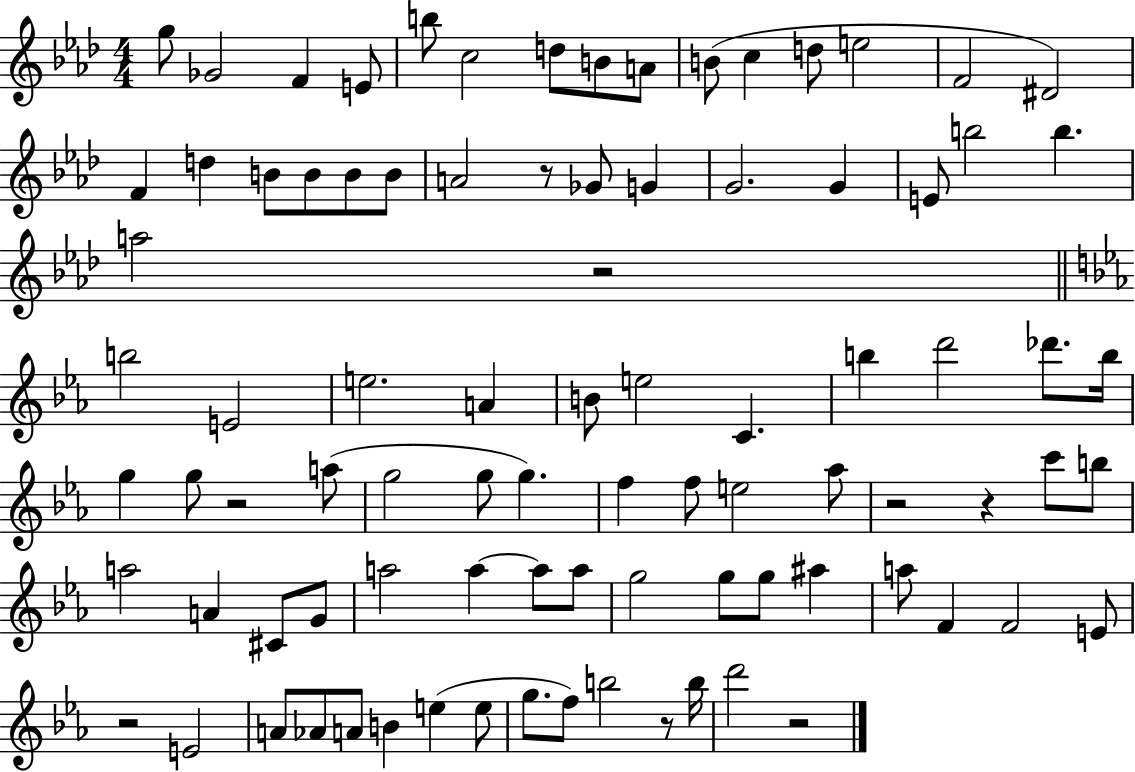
{
  \clef treble
  \numericTimeSignature
  \time 4/4
  \key aes \major
  g''8 ges'2 f'4 e'8 | b''8 c''2 d''8 b'8 a'8 | b'8( c''4 d''8 e''2 | f'2 dis'2) | \break f'4 d''4 b'8 b'8 b'8 b'8 | a'2 r8 ges'8 g'4 | g'2. g'4 | e'8 b''2 b''4. | \break a''2 r2 | \bar "||" \break \key ees \major b''2 e'2 | e''2. a'4 | b'8 e''2 c'4. | b''4 d'''2 des'''8. b''16 | \break g''4 g''8 r2 a''8( | g''2 g''8 g''4.) | f''4 f''8 e''2 aes''8 | r2 r4 c'''8 b''8 | \break a''2 a'4 cis'8 g'8 | a''2 a''4~ a''8 a''8 | g''2 g''8 g''8 ais''4 | a''8 f'4 f'2 e'8 | \break r2 e'2 | a'8 aes'8 a'8 b'4 e''4( e''8 | g''8. f''8) b''2 r8 b''16 | d'''2 r2 | \break \bar "|."
}